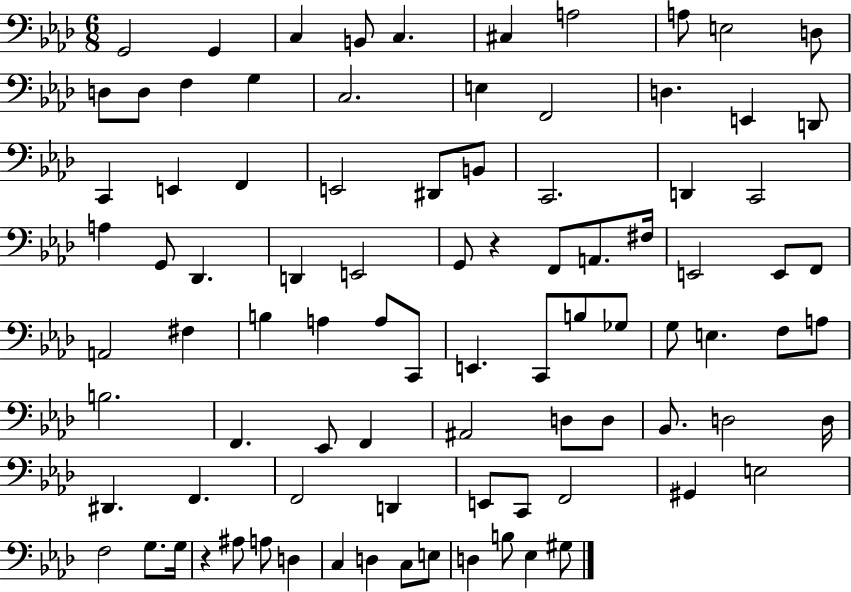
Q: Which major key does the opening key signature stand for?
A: Ab major